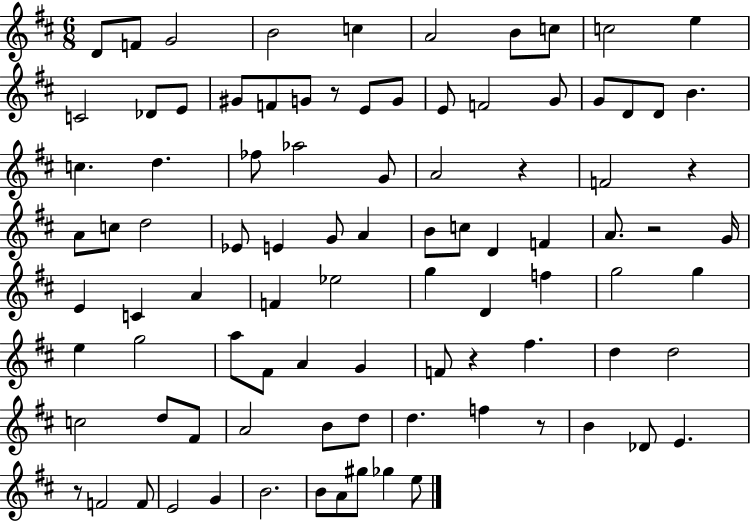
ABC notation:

X:1
T:
M:6/8
L:1/8
K:D
D =F G4 | B4 =c2 | A4 B =c | =c4 e2 |
=C4 _D E | ^G =F =G z E =G | E =F4 G | G D D B3 |
=c3 d3 | _f _a4 G | A4 z2 | =F4 z2 |
A =c d4 | _E =E2 G A2 | B =c D2 =F2 | A3/2 z4 G/2 |
E2 =C2 A2 | =F2 _e4 | g2 D2 =f2 | g4 g2 |
e2 g4 | a F A2 G2 | =F z2 ^f3 | d2 d4 |
=c4 d F | A4 B d | d3 =f2 z | B2 _D E3 |
z =F4 =F | E4 G2 | B6 | B A ^g _g2 e |]